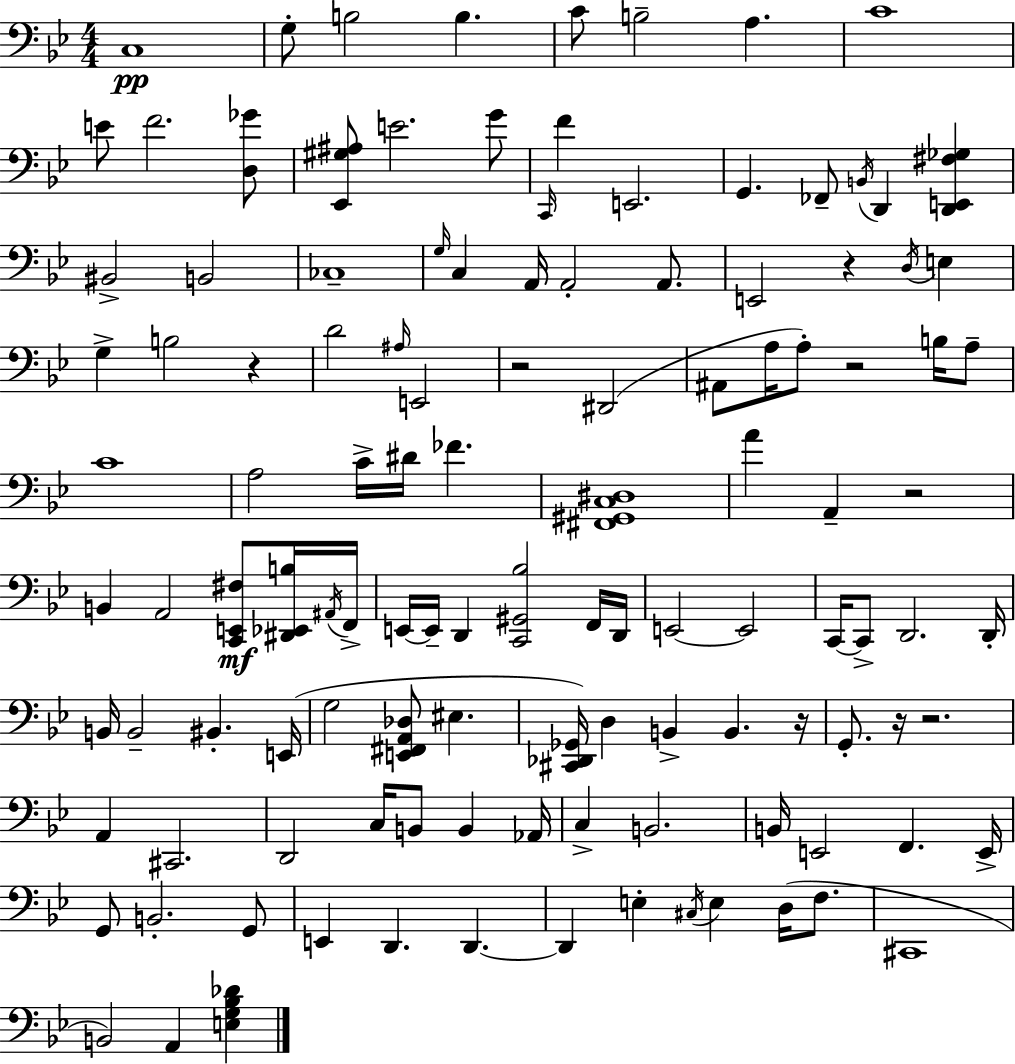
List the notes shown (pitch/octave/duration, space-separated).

C3/w G3/e B3/h B3/q. C4/e B3/h A3/q. C4/w E4/e F4/h. [D3,Gb4]/e [Eb2,G#3,A#3]/e E4/h. G4/e {C2/s} F4/q E2/h. G2/q. Fb2/e {B2/s} D2/q [D2,E2,F#3,Gb3]/q B#2/h B2/h Cb3/w {G3/s} C3/q A2/s A2/h A2/e. E2/h R/q {D3/s} E3/q G3/q B3/h R/q D4/h {A#3/s} E2/h R/h D#2/h A#2/e A3/s A3/e R/h B3/s A3/e C4/w A3/h C4/s D#4/s Fb4/q. [F#2,G#2,C3,D#3]/w A4/q A2/q R/h B2/q A2/h [C2,E2,F#3]/e [D#2,Eb2,B3]/s {A#2/s} F2/s E2/s E2/s D2/q [C2,G#2,Bb3]/h F2/s D2/s E2/h E2/h C2/s C2/e D2/h. D2/s B2/s B2/h B#2/q. E2/s G3/h [E2,F#2,A2,Db3]/e E#3/q. [C#2,Db2,Gb2]/s D3/q B2/q B2/q. R/s G2/e. R/s R/h. A2/q C#2/h. D2/h C3/s B2/e B2/q Ab2/s C3/q B2/h. B2/s E2/h F2/q. E2/s G2/e B2/h. G2/e E2/q D2/q. D2/q. D2/q E3/q {C#3/s} E3/q D3/s F3/e. C#2/w B2/h A2/q [E3,G3,Bb3,Db4]/q